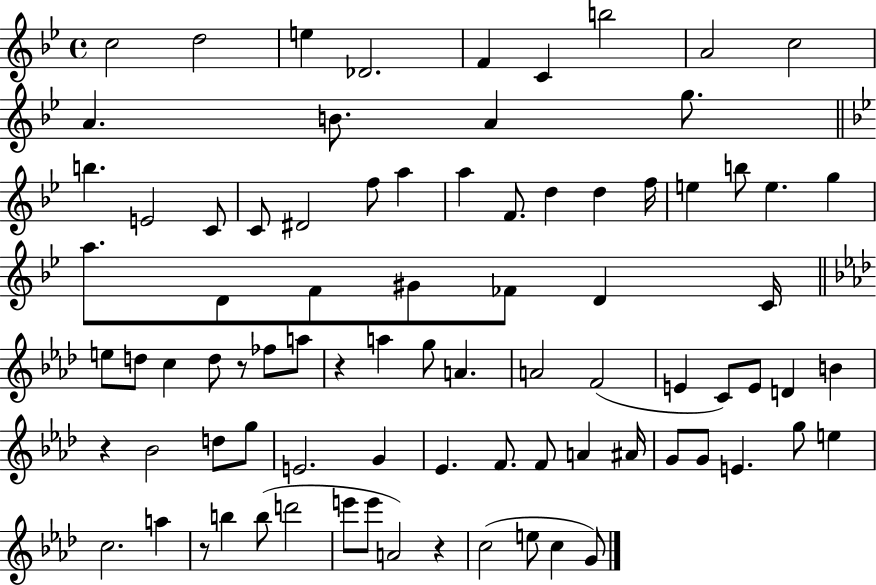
C5/h D5/h E5/q Db4/h. F4/q C4/q B5/h A4/h C5/h A4/q. B4/e. A4/q G5/e. B5/q. E4/h C4/e C4/e D#4/h F5/e A5/q A5/q F4/e. D5/q D5/q F5/s E5/q B5/e E5/q. G5/q A5/e. D4/e F4/e G#4/e Fb4/e D4/q C4/s E5/e D5/e C5/q D5/e R/e Fb5/e A5/e R/q A5/q G5/e A4/q. A4/h F4/h E4/q C4/e E4/e D4/q B4/q R/q Bb4/h D5/e G5/e E4/h. G4/q Eb4/q. F4/e. F4/e A4/q A#4/s G4/e G4/e E4/q. G5/e E5/q C5/h. A5/q R/e B5/q B5/e D6/h E6/e E6/e A4/h R/q C5/h E5/e C5/q G4/e